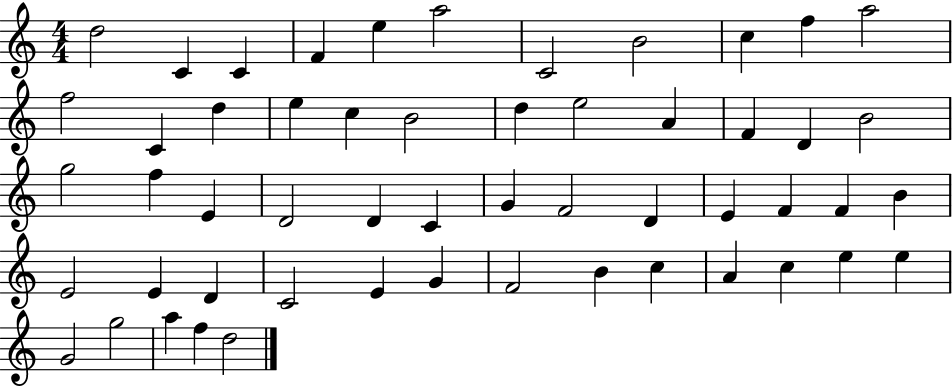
X:1
T:
M:4/4
L:1/8
K:C
d4 C2 C2 | F2 e2 a4 | C4 B4 | c2 f2 a4 |
f4 C2 d2 | e2 c2 B4 | d2 e4 A2 | F2 D2 B4 |
g4 f2 E2 | D4 D2 C2 | G2 F4 D2 | E2 F2 F2 B2 |
E4 E2 D2 | C4 E2 G2 | F4 B2 c2 | A2 c2 e2 e2 |
G4 g4 | a2 f2 d4 |]